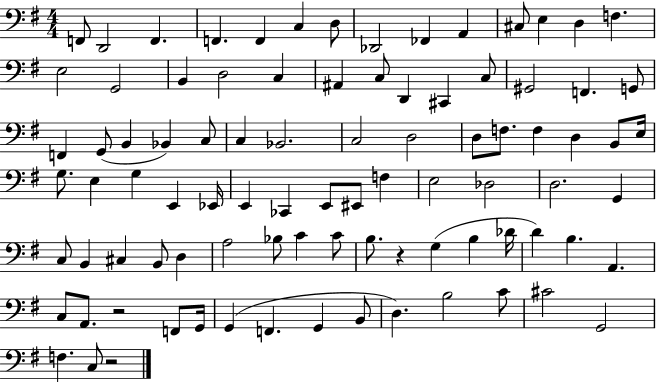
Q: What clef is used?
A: bass